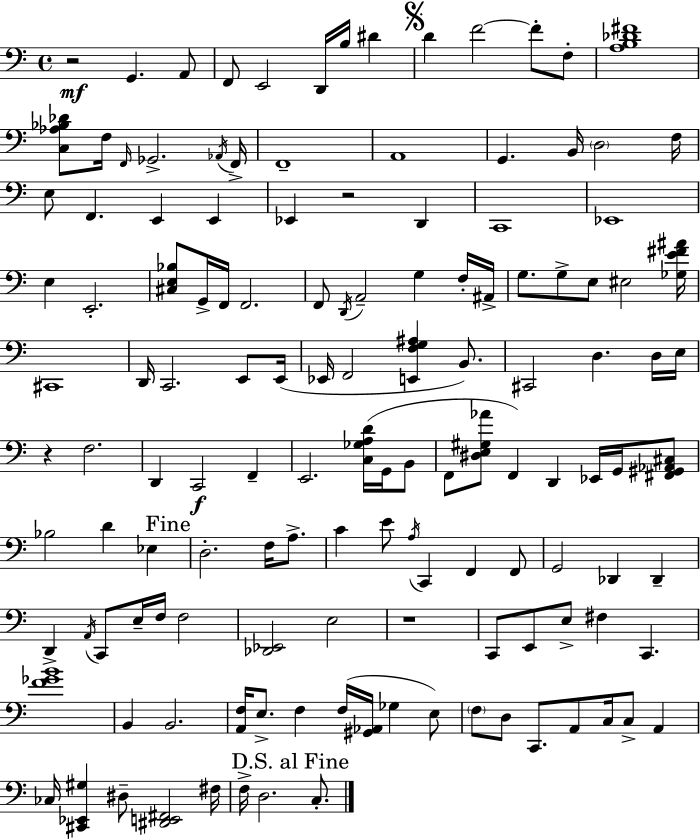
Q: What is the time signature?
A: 4/4